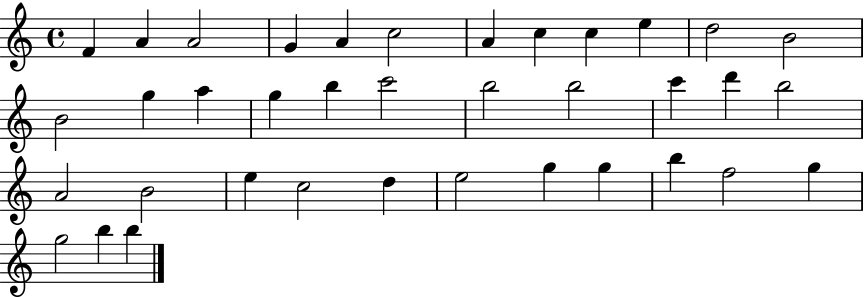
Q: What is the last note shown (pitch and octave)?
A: B5